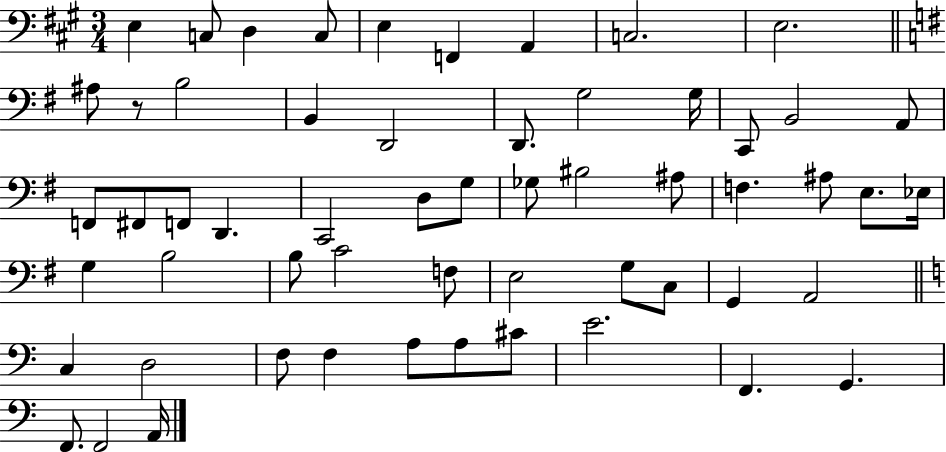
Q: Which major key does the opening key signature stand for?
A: A major